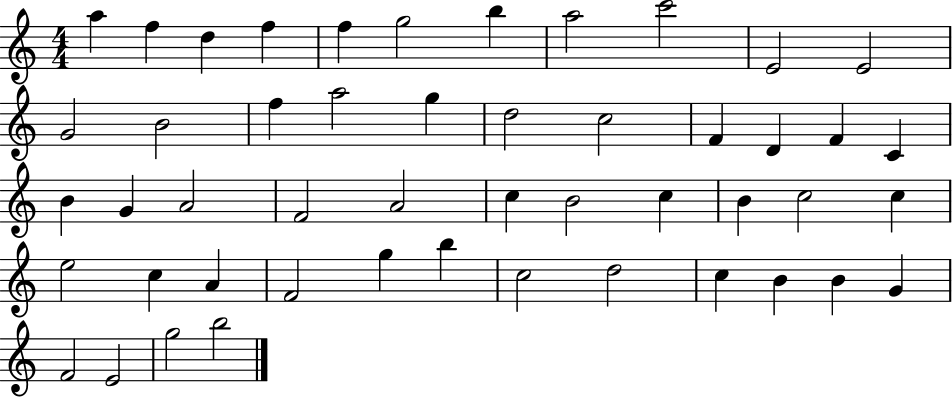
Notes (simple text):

A5/q F5/q D5/q F5/q F5/q G5/h B5/q A5/h C6/h E4/h E4/h G4/h B4/h F5/q A5/h G5/q D5/h C5/h F4/q D4/q F4/q C4/q B4/q G4/q A4/h F4/h A4/h C5/q B4/h C5/q B4/q C5/h C5/q E5/h C5/q A4/q F4/h G5/q B5/q C5/h D5/h C5/q B4/q B4/q G4/q F4/h E4/h G5/h B5/h